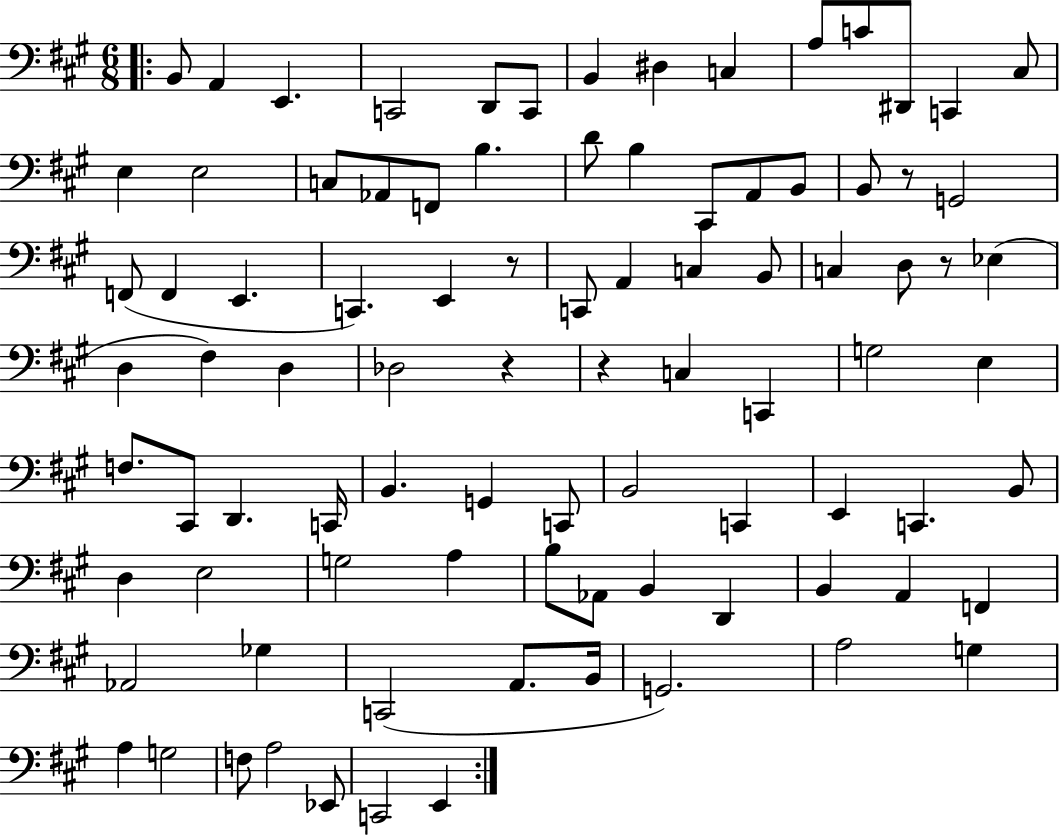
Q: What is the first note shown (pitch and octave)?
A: B2